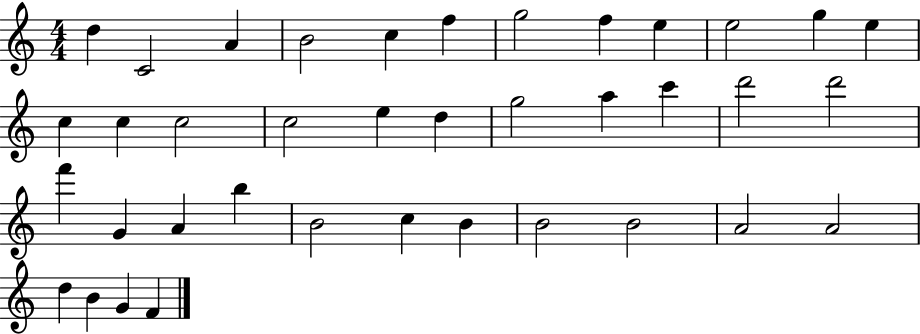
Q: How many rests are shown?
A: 0